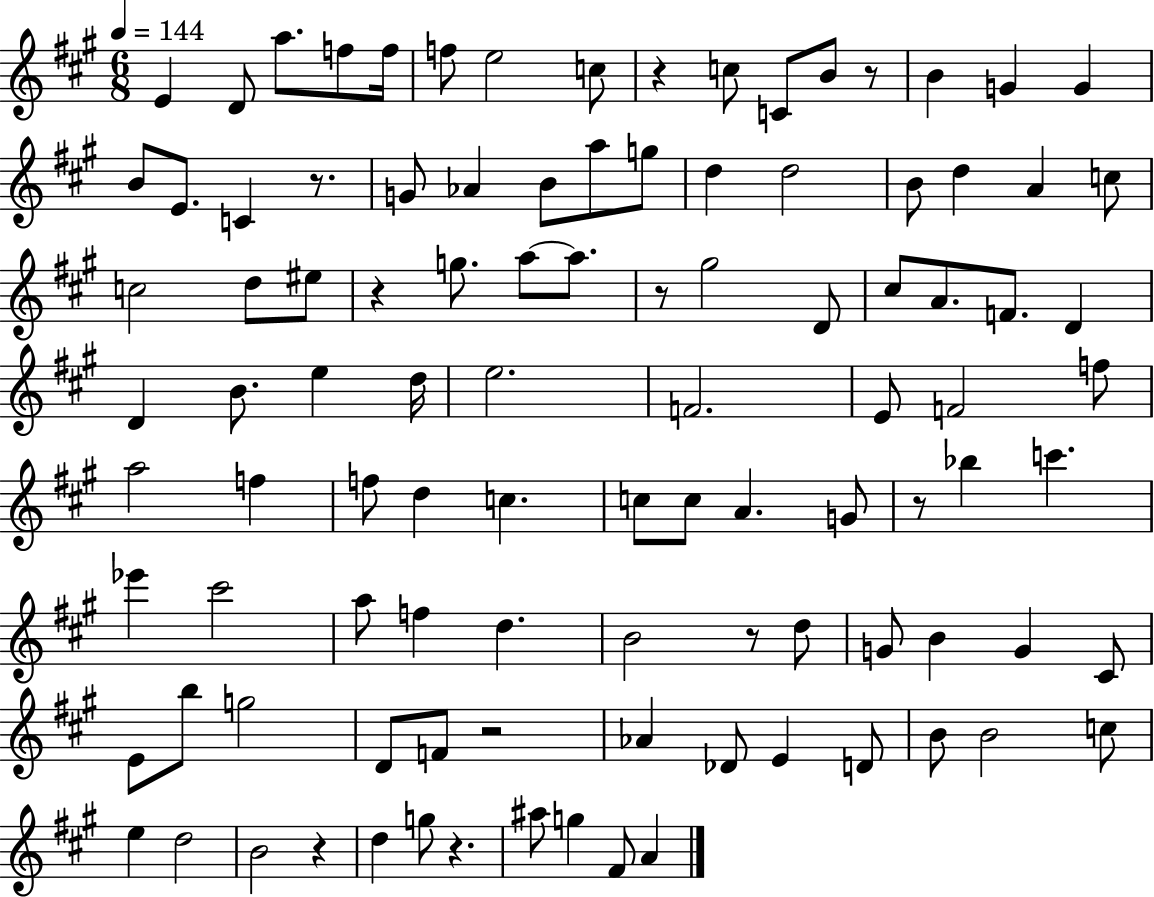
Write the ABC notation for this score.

X:1
T:
M:6/8
L:1/8
Q:1/4=144
K:A
E2 D a3/2 =f =f/2 | =f e4 =c | z2 =c =C B z | B2 =G2 =G2 |
B E3/2 =C2 z3/2 | =G _A2 B =a =g | d2 d4 | B d2 A2 =c |
=c4 d ^e | z2 =g3/2 a- a3/2 | z g4 D | c A3/2 =F3/2 D2 |
D2 B3/2 e2 d/2 | e6 | =F6 | E =F4 =f |
a4 =f2 | =f d2 =c3 | =c =c A3 =G | z _b2 =c'3 |
_e'2 c'4 | a =f2 d3 | B4 z d | =G B2 =G2 C |
E b =g4 | D =F z4 | _A2 _D E2 =D | B B4 =c |
e2 d4 | B4 z2 | d2 =g z3 | ^a =g2 F =A2 |]